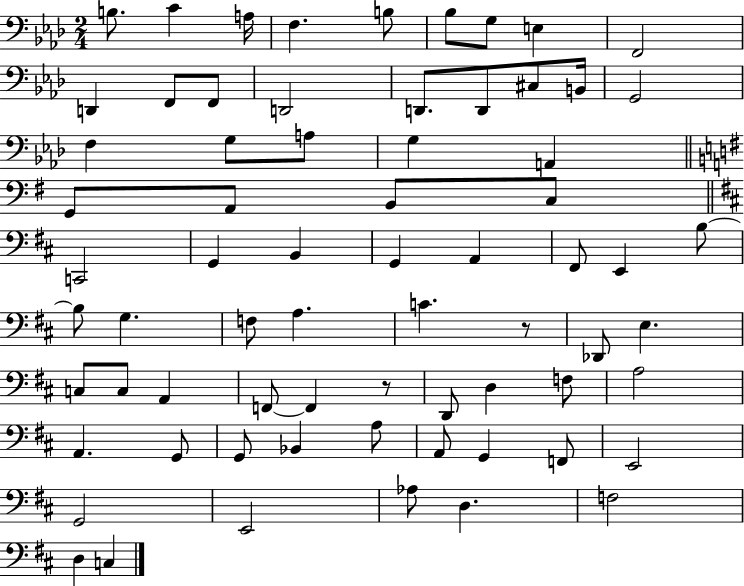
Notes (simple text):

B3/e. C4/q A3/s F3/q. B3/e Bb3/e G3/e E3/q F2/h D2/q F2/e F2/e D2/h D2/e. D2/e C#3/e B2/s G2/h F3/q G3/e A3/e G3/q A2/q G2/e A2/e B2/e C3/e C2/h G2/q B2/q G2/q A2/q F#2/e E2/q B3/e B3/e G3/q. F3/e A3/q. C4/q. R/e Db2/e E3/q. C3/e C3/e A2/q F2/e F2/q R/e D2/e D3/q F3/e A3/h A2/q. G2/e G2/e Bb2/q A3/e A2/e G2/q F2/e E2/h G2/h E2/h Ab3/e D3/q. F3/h D3/q C3/q